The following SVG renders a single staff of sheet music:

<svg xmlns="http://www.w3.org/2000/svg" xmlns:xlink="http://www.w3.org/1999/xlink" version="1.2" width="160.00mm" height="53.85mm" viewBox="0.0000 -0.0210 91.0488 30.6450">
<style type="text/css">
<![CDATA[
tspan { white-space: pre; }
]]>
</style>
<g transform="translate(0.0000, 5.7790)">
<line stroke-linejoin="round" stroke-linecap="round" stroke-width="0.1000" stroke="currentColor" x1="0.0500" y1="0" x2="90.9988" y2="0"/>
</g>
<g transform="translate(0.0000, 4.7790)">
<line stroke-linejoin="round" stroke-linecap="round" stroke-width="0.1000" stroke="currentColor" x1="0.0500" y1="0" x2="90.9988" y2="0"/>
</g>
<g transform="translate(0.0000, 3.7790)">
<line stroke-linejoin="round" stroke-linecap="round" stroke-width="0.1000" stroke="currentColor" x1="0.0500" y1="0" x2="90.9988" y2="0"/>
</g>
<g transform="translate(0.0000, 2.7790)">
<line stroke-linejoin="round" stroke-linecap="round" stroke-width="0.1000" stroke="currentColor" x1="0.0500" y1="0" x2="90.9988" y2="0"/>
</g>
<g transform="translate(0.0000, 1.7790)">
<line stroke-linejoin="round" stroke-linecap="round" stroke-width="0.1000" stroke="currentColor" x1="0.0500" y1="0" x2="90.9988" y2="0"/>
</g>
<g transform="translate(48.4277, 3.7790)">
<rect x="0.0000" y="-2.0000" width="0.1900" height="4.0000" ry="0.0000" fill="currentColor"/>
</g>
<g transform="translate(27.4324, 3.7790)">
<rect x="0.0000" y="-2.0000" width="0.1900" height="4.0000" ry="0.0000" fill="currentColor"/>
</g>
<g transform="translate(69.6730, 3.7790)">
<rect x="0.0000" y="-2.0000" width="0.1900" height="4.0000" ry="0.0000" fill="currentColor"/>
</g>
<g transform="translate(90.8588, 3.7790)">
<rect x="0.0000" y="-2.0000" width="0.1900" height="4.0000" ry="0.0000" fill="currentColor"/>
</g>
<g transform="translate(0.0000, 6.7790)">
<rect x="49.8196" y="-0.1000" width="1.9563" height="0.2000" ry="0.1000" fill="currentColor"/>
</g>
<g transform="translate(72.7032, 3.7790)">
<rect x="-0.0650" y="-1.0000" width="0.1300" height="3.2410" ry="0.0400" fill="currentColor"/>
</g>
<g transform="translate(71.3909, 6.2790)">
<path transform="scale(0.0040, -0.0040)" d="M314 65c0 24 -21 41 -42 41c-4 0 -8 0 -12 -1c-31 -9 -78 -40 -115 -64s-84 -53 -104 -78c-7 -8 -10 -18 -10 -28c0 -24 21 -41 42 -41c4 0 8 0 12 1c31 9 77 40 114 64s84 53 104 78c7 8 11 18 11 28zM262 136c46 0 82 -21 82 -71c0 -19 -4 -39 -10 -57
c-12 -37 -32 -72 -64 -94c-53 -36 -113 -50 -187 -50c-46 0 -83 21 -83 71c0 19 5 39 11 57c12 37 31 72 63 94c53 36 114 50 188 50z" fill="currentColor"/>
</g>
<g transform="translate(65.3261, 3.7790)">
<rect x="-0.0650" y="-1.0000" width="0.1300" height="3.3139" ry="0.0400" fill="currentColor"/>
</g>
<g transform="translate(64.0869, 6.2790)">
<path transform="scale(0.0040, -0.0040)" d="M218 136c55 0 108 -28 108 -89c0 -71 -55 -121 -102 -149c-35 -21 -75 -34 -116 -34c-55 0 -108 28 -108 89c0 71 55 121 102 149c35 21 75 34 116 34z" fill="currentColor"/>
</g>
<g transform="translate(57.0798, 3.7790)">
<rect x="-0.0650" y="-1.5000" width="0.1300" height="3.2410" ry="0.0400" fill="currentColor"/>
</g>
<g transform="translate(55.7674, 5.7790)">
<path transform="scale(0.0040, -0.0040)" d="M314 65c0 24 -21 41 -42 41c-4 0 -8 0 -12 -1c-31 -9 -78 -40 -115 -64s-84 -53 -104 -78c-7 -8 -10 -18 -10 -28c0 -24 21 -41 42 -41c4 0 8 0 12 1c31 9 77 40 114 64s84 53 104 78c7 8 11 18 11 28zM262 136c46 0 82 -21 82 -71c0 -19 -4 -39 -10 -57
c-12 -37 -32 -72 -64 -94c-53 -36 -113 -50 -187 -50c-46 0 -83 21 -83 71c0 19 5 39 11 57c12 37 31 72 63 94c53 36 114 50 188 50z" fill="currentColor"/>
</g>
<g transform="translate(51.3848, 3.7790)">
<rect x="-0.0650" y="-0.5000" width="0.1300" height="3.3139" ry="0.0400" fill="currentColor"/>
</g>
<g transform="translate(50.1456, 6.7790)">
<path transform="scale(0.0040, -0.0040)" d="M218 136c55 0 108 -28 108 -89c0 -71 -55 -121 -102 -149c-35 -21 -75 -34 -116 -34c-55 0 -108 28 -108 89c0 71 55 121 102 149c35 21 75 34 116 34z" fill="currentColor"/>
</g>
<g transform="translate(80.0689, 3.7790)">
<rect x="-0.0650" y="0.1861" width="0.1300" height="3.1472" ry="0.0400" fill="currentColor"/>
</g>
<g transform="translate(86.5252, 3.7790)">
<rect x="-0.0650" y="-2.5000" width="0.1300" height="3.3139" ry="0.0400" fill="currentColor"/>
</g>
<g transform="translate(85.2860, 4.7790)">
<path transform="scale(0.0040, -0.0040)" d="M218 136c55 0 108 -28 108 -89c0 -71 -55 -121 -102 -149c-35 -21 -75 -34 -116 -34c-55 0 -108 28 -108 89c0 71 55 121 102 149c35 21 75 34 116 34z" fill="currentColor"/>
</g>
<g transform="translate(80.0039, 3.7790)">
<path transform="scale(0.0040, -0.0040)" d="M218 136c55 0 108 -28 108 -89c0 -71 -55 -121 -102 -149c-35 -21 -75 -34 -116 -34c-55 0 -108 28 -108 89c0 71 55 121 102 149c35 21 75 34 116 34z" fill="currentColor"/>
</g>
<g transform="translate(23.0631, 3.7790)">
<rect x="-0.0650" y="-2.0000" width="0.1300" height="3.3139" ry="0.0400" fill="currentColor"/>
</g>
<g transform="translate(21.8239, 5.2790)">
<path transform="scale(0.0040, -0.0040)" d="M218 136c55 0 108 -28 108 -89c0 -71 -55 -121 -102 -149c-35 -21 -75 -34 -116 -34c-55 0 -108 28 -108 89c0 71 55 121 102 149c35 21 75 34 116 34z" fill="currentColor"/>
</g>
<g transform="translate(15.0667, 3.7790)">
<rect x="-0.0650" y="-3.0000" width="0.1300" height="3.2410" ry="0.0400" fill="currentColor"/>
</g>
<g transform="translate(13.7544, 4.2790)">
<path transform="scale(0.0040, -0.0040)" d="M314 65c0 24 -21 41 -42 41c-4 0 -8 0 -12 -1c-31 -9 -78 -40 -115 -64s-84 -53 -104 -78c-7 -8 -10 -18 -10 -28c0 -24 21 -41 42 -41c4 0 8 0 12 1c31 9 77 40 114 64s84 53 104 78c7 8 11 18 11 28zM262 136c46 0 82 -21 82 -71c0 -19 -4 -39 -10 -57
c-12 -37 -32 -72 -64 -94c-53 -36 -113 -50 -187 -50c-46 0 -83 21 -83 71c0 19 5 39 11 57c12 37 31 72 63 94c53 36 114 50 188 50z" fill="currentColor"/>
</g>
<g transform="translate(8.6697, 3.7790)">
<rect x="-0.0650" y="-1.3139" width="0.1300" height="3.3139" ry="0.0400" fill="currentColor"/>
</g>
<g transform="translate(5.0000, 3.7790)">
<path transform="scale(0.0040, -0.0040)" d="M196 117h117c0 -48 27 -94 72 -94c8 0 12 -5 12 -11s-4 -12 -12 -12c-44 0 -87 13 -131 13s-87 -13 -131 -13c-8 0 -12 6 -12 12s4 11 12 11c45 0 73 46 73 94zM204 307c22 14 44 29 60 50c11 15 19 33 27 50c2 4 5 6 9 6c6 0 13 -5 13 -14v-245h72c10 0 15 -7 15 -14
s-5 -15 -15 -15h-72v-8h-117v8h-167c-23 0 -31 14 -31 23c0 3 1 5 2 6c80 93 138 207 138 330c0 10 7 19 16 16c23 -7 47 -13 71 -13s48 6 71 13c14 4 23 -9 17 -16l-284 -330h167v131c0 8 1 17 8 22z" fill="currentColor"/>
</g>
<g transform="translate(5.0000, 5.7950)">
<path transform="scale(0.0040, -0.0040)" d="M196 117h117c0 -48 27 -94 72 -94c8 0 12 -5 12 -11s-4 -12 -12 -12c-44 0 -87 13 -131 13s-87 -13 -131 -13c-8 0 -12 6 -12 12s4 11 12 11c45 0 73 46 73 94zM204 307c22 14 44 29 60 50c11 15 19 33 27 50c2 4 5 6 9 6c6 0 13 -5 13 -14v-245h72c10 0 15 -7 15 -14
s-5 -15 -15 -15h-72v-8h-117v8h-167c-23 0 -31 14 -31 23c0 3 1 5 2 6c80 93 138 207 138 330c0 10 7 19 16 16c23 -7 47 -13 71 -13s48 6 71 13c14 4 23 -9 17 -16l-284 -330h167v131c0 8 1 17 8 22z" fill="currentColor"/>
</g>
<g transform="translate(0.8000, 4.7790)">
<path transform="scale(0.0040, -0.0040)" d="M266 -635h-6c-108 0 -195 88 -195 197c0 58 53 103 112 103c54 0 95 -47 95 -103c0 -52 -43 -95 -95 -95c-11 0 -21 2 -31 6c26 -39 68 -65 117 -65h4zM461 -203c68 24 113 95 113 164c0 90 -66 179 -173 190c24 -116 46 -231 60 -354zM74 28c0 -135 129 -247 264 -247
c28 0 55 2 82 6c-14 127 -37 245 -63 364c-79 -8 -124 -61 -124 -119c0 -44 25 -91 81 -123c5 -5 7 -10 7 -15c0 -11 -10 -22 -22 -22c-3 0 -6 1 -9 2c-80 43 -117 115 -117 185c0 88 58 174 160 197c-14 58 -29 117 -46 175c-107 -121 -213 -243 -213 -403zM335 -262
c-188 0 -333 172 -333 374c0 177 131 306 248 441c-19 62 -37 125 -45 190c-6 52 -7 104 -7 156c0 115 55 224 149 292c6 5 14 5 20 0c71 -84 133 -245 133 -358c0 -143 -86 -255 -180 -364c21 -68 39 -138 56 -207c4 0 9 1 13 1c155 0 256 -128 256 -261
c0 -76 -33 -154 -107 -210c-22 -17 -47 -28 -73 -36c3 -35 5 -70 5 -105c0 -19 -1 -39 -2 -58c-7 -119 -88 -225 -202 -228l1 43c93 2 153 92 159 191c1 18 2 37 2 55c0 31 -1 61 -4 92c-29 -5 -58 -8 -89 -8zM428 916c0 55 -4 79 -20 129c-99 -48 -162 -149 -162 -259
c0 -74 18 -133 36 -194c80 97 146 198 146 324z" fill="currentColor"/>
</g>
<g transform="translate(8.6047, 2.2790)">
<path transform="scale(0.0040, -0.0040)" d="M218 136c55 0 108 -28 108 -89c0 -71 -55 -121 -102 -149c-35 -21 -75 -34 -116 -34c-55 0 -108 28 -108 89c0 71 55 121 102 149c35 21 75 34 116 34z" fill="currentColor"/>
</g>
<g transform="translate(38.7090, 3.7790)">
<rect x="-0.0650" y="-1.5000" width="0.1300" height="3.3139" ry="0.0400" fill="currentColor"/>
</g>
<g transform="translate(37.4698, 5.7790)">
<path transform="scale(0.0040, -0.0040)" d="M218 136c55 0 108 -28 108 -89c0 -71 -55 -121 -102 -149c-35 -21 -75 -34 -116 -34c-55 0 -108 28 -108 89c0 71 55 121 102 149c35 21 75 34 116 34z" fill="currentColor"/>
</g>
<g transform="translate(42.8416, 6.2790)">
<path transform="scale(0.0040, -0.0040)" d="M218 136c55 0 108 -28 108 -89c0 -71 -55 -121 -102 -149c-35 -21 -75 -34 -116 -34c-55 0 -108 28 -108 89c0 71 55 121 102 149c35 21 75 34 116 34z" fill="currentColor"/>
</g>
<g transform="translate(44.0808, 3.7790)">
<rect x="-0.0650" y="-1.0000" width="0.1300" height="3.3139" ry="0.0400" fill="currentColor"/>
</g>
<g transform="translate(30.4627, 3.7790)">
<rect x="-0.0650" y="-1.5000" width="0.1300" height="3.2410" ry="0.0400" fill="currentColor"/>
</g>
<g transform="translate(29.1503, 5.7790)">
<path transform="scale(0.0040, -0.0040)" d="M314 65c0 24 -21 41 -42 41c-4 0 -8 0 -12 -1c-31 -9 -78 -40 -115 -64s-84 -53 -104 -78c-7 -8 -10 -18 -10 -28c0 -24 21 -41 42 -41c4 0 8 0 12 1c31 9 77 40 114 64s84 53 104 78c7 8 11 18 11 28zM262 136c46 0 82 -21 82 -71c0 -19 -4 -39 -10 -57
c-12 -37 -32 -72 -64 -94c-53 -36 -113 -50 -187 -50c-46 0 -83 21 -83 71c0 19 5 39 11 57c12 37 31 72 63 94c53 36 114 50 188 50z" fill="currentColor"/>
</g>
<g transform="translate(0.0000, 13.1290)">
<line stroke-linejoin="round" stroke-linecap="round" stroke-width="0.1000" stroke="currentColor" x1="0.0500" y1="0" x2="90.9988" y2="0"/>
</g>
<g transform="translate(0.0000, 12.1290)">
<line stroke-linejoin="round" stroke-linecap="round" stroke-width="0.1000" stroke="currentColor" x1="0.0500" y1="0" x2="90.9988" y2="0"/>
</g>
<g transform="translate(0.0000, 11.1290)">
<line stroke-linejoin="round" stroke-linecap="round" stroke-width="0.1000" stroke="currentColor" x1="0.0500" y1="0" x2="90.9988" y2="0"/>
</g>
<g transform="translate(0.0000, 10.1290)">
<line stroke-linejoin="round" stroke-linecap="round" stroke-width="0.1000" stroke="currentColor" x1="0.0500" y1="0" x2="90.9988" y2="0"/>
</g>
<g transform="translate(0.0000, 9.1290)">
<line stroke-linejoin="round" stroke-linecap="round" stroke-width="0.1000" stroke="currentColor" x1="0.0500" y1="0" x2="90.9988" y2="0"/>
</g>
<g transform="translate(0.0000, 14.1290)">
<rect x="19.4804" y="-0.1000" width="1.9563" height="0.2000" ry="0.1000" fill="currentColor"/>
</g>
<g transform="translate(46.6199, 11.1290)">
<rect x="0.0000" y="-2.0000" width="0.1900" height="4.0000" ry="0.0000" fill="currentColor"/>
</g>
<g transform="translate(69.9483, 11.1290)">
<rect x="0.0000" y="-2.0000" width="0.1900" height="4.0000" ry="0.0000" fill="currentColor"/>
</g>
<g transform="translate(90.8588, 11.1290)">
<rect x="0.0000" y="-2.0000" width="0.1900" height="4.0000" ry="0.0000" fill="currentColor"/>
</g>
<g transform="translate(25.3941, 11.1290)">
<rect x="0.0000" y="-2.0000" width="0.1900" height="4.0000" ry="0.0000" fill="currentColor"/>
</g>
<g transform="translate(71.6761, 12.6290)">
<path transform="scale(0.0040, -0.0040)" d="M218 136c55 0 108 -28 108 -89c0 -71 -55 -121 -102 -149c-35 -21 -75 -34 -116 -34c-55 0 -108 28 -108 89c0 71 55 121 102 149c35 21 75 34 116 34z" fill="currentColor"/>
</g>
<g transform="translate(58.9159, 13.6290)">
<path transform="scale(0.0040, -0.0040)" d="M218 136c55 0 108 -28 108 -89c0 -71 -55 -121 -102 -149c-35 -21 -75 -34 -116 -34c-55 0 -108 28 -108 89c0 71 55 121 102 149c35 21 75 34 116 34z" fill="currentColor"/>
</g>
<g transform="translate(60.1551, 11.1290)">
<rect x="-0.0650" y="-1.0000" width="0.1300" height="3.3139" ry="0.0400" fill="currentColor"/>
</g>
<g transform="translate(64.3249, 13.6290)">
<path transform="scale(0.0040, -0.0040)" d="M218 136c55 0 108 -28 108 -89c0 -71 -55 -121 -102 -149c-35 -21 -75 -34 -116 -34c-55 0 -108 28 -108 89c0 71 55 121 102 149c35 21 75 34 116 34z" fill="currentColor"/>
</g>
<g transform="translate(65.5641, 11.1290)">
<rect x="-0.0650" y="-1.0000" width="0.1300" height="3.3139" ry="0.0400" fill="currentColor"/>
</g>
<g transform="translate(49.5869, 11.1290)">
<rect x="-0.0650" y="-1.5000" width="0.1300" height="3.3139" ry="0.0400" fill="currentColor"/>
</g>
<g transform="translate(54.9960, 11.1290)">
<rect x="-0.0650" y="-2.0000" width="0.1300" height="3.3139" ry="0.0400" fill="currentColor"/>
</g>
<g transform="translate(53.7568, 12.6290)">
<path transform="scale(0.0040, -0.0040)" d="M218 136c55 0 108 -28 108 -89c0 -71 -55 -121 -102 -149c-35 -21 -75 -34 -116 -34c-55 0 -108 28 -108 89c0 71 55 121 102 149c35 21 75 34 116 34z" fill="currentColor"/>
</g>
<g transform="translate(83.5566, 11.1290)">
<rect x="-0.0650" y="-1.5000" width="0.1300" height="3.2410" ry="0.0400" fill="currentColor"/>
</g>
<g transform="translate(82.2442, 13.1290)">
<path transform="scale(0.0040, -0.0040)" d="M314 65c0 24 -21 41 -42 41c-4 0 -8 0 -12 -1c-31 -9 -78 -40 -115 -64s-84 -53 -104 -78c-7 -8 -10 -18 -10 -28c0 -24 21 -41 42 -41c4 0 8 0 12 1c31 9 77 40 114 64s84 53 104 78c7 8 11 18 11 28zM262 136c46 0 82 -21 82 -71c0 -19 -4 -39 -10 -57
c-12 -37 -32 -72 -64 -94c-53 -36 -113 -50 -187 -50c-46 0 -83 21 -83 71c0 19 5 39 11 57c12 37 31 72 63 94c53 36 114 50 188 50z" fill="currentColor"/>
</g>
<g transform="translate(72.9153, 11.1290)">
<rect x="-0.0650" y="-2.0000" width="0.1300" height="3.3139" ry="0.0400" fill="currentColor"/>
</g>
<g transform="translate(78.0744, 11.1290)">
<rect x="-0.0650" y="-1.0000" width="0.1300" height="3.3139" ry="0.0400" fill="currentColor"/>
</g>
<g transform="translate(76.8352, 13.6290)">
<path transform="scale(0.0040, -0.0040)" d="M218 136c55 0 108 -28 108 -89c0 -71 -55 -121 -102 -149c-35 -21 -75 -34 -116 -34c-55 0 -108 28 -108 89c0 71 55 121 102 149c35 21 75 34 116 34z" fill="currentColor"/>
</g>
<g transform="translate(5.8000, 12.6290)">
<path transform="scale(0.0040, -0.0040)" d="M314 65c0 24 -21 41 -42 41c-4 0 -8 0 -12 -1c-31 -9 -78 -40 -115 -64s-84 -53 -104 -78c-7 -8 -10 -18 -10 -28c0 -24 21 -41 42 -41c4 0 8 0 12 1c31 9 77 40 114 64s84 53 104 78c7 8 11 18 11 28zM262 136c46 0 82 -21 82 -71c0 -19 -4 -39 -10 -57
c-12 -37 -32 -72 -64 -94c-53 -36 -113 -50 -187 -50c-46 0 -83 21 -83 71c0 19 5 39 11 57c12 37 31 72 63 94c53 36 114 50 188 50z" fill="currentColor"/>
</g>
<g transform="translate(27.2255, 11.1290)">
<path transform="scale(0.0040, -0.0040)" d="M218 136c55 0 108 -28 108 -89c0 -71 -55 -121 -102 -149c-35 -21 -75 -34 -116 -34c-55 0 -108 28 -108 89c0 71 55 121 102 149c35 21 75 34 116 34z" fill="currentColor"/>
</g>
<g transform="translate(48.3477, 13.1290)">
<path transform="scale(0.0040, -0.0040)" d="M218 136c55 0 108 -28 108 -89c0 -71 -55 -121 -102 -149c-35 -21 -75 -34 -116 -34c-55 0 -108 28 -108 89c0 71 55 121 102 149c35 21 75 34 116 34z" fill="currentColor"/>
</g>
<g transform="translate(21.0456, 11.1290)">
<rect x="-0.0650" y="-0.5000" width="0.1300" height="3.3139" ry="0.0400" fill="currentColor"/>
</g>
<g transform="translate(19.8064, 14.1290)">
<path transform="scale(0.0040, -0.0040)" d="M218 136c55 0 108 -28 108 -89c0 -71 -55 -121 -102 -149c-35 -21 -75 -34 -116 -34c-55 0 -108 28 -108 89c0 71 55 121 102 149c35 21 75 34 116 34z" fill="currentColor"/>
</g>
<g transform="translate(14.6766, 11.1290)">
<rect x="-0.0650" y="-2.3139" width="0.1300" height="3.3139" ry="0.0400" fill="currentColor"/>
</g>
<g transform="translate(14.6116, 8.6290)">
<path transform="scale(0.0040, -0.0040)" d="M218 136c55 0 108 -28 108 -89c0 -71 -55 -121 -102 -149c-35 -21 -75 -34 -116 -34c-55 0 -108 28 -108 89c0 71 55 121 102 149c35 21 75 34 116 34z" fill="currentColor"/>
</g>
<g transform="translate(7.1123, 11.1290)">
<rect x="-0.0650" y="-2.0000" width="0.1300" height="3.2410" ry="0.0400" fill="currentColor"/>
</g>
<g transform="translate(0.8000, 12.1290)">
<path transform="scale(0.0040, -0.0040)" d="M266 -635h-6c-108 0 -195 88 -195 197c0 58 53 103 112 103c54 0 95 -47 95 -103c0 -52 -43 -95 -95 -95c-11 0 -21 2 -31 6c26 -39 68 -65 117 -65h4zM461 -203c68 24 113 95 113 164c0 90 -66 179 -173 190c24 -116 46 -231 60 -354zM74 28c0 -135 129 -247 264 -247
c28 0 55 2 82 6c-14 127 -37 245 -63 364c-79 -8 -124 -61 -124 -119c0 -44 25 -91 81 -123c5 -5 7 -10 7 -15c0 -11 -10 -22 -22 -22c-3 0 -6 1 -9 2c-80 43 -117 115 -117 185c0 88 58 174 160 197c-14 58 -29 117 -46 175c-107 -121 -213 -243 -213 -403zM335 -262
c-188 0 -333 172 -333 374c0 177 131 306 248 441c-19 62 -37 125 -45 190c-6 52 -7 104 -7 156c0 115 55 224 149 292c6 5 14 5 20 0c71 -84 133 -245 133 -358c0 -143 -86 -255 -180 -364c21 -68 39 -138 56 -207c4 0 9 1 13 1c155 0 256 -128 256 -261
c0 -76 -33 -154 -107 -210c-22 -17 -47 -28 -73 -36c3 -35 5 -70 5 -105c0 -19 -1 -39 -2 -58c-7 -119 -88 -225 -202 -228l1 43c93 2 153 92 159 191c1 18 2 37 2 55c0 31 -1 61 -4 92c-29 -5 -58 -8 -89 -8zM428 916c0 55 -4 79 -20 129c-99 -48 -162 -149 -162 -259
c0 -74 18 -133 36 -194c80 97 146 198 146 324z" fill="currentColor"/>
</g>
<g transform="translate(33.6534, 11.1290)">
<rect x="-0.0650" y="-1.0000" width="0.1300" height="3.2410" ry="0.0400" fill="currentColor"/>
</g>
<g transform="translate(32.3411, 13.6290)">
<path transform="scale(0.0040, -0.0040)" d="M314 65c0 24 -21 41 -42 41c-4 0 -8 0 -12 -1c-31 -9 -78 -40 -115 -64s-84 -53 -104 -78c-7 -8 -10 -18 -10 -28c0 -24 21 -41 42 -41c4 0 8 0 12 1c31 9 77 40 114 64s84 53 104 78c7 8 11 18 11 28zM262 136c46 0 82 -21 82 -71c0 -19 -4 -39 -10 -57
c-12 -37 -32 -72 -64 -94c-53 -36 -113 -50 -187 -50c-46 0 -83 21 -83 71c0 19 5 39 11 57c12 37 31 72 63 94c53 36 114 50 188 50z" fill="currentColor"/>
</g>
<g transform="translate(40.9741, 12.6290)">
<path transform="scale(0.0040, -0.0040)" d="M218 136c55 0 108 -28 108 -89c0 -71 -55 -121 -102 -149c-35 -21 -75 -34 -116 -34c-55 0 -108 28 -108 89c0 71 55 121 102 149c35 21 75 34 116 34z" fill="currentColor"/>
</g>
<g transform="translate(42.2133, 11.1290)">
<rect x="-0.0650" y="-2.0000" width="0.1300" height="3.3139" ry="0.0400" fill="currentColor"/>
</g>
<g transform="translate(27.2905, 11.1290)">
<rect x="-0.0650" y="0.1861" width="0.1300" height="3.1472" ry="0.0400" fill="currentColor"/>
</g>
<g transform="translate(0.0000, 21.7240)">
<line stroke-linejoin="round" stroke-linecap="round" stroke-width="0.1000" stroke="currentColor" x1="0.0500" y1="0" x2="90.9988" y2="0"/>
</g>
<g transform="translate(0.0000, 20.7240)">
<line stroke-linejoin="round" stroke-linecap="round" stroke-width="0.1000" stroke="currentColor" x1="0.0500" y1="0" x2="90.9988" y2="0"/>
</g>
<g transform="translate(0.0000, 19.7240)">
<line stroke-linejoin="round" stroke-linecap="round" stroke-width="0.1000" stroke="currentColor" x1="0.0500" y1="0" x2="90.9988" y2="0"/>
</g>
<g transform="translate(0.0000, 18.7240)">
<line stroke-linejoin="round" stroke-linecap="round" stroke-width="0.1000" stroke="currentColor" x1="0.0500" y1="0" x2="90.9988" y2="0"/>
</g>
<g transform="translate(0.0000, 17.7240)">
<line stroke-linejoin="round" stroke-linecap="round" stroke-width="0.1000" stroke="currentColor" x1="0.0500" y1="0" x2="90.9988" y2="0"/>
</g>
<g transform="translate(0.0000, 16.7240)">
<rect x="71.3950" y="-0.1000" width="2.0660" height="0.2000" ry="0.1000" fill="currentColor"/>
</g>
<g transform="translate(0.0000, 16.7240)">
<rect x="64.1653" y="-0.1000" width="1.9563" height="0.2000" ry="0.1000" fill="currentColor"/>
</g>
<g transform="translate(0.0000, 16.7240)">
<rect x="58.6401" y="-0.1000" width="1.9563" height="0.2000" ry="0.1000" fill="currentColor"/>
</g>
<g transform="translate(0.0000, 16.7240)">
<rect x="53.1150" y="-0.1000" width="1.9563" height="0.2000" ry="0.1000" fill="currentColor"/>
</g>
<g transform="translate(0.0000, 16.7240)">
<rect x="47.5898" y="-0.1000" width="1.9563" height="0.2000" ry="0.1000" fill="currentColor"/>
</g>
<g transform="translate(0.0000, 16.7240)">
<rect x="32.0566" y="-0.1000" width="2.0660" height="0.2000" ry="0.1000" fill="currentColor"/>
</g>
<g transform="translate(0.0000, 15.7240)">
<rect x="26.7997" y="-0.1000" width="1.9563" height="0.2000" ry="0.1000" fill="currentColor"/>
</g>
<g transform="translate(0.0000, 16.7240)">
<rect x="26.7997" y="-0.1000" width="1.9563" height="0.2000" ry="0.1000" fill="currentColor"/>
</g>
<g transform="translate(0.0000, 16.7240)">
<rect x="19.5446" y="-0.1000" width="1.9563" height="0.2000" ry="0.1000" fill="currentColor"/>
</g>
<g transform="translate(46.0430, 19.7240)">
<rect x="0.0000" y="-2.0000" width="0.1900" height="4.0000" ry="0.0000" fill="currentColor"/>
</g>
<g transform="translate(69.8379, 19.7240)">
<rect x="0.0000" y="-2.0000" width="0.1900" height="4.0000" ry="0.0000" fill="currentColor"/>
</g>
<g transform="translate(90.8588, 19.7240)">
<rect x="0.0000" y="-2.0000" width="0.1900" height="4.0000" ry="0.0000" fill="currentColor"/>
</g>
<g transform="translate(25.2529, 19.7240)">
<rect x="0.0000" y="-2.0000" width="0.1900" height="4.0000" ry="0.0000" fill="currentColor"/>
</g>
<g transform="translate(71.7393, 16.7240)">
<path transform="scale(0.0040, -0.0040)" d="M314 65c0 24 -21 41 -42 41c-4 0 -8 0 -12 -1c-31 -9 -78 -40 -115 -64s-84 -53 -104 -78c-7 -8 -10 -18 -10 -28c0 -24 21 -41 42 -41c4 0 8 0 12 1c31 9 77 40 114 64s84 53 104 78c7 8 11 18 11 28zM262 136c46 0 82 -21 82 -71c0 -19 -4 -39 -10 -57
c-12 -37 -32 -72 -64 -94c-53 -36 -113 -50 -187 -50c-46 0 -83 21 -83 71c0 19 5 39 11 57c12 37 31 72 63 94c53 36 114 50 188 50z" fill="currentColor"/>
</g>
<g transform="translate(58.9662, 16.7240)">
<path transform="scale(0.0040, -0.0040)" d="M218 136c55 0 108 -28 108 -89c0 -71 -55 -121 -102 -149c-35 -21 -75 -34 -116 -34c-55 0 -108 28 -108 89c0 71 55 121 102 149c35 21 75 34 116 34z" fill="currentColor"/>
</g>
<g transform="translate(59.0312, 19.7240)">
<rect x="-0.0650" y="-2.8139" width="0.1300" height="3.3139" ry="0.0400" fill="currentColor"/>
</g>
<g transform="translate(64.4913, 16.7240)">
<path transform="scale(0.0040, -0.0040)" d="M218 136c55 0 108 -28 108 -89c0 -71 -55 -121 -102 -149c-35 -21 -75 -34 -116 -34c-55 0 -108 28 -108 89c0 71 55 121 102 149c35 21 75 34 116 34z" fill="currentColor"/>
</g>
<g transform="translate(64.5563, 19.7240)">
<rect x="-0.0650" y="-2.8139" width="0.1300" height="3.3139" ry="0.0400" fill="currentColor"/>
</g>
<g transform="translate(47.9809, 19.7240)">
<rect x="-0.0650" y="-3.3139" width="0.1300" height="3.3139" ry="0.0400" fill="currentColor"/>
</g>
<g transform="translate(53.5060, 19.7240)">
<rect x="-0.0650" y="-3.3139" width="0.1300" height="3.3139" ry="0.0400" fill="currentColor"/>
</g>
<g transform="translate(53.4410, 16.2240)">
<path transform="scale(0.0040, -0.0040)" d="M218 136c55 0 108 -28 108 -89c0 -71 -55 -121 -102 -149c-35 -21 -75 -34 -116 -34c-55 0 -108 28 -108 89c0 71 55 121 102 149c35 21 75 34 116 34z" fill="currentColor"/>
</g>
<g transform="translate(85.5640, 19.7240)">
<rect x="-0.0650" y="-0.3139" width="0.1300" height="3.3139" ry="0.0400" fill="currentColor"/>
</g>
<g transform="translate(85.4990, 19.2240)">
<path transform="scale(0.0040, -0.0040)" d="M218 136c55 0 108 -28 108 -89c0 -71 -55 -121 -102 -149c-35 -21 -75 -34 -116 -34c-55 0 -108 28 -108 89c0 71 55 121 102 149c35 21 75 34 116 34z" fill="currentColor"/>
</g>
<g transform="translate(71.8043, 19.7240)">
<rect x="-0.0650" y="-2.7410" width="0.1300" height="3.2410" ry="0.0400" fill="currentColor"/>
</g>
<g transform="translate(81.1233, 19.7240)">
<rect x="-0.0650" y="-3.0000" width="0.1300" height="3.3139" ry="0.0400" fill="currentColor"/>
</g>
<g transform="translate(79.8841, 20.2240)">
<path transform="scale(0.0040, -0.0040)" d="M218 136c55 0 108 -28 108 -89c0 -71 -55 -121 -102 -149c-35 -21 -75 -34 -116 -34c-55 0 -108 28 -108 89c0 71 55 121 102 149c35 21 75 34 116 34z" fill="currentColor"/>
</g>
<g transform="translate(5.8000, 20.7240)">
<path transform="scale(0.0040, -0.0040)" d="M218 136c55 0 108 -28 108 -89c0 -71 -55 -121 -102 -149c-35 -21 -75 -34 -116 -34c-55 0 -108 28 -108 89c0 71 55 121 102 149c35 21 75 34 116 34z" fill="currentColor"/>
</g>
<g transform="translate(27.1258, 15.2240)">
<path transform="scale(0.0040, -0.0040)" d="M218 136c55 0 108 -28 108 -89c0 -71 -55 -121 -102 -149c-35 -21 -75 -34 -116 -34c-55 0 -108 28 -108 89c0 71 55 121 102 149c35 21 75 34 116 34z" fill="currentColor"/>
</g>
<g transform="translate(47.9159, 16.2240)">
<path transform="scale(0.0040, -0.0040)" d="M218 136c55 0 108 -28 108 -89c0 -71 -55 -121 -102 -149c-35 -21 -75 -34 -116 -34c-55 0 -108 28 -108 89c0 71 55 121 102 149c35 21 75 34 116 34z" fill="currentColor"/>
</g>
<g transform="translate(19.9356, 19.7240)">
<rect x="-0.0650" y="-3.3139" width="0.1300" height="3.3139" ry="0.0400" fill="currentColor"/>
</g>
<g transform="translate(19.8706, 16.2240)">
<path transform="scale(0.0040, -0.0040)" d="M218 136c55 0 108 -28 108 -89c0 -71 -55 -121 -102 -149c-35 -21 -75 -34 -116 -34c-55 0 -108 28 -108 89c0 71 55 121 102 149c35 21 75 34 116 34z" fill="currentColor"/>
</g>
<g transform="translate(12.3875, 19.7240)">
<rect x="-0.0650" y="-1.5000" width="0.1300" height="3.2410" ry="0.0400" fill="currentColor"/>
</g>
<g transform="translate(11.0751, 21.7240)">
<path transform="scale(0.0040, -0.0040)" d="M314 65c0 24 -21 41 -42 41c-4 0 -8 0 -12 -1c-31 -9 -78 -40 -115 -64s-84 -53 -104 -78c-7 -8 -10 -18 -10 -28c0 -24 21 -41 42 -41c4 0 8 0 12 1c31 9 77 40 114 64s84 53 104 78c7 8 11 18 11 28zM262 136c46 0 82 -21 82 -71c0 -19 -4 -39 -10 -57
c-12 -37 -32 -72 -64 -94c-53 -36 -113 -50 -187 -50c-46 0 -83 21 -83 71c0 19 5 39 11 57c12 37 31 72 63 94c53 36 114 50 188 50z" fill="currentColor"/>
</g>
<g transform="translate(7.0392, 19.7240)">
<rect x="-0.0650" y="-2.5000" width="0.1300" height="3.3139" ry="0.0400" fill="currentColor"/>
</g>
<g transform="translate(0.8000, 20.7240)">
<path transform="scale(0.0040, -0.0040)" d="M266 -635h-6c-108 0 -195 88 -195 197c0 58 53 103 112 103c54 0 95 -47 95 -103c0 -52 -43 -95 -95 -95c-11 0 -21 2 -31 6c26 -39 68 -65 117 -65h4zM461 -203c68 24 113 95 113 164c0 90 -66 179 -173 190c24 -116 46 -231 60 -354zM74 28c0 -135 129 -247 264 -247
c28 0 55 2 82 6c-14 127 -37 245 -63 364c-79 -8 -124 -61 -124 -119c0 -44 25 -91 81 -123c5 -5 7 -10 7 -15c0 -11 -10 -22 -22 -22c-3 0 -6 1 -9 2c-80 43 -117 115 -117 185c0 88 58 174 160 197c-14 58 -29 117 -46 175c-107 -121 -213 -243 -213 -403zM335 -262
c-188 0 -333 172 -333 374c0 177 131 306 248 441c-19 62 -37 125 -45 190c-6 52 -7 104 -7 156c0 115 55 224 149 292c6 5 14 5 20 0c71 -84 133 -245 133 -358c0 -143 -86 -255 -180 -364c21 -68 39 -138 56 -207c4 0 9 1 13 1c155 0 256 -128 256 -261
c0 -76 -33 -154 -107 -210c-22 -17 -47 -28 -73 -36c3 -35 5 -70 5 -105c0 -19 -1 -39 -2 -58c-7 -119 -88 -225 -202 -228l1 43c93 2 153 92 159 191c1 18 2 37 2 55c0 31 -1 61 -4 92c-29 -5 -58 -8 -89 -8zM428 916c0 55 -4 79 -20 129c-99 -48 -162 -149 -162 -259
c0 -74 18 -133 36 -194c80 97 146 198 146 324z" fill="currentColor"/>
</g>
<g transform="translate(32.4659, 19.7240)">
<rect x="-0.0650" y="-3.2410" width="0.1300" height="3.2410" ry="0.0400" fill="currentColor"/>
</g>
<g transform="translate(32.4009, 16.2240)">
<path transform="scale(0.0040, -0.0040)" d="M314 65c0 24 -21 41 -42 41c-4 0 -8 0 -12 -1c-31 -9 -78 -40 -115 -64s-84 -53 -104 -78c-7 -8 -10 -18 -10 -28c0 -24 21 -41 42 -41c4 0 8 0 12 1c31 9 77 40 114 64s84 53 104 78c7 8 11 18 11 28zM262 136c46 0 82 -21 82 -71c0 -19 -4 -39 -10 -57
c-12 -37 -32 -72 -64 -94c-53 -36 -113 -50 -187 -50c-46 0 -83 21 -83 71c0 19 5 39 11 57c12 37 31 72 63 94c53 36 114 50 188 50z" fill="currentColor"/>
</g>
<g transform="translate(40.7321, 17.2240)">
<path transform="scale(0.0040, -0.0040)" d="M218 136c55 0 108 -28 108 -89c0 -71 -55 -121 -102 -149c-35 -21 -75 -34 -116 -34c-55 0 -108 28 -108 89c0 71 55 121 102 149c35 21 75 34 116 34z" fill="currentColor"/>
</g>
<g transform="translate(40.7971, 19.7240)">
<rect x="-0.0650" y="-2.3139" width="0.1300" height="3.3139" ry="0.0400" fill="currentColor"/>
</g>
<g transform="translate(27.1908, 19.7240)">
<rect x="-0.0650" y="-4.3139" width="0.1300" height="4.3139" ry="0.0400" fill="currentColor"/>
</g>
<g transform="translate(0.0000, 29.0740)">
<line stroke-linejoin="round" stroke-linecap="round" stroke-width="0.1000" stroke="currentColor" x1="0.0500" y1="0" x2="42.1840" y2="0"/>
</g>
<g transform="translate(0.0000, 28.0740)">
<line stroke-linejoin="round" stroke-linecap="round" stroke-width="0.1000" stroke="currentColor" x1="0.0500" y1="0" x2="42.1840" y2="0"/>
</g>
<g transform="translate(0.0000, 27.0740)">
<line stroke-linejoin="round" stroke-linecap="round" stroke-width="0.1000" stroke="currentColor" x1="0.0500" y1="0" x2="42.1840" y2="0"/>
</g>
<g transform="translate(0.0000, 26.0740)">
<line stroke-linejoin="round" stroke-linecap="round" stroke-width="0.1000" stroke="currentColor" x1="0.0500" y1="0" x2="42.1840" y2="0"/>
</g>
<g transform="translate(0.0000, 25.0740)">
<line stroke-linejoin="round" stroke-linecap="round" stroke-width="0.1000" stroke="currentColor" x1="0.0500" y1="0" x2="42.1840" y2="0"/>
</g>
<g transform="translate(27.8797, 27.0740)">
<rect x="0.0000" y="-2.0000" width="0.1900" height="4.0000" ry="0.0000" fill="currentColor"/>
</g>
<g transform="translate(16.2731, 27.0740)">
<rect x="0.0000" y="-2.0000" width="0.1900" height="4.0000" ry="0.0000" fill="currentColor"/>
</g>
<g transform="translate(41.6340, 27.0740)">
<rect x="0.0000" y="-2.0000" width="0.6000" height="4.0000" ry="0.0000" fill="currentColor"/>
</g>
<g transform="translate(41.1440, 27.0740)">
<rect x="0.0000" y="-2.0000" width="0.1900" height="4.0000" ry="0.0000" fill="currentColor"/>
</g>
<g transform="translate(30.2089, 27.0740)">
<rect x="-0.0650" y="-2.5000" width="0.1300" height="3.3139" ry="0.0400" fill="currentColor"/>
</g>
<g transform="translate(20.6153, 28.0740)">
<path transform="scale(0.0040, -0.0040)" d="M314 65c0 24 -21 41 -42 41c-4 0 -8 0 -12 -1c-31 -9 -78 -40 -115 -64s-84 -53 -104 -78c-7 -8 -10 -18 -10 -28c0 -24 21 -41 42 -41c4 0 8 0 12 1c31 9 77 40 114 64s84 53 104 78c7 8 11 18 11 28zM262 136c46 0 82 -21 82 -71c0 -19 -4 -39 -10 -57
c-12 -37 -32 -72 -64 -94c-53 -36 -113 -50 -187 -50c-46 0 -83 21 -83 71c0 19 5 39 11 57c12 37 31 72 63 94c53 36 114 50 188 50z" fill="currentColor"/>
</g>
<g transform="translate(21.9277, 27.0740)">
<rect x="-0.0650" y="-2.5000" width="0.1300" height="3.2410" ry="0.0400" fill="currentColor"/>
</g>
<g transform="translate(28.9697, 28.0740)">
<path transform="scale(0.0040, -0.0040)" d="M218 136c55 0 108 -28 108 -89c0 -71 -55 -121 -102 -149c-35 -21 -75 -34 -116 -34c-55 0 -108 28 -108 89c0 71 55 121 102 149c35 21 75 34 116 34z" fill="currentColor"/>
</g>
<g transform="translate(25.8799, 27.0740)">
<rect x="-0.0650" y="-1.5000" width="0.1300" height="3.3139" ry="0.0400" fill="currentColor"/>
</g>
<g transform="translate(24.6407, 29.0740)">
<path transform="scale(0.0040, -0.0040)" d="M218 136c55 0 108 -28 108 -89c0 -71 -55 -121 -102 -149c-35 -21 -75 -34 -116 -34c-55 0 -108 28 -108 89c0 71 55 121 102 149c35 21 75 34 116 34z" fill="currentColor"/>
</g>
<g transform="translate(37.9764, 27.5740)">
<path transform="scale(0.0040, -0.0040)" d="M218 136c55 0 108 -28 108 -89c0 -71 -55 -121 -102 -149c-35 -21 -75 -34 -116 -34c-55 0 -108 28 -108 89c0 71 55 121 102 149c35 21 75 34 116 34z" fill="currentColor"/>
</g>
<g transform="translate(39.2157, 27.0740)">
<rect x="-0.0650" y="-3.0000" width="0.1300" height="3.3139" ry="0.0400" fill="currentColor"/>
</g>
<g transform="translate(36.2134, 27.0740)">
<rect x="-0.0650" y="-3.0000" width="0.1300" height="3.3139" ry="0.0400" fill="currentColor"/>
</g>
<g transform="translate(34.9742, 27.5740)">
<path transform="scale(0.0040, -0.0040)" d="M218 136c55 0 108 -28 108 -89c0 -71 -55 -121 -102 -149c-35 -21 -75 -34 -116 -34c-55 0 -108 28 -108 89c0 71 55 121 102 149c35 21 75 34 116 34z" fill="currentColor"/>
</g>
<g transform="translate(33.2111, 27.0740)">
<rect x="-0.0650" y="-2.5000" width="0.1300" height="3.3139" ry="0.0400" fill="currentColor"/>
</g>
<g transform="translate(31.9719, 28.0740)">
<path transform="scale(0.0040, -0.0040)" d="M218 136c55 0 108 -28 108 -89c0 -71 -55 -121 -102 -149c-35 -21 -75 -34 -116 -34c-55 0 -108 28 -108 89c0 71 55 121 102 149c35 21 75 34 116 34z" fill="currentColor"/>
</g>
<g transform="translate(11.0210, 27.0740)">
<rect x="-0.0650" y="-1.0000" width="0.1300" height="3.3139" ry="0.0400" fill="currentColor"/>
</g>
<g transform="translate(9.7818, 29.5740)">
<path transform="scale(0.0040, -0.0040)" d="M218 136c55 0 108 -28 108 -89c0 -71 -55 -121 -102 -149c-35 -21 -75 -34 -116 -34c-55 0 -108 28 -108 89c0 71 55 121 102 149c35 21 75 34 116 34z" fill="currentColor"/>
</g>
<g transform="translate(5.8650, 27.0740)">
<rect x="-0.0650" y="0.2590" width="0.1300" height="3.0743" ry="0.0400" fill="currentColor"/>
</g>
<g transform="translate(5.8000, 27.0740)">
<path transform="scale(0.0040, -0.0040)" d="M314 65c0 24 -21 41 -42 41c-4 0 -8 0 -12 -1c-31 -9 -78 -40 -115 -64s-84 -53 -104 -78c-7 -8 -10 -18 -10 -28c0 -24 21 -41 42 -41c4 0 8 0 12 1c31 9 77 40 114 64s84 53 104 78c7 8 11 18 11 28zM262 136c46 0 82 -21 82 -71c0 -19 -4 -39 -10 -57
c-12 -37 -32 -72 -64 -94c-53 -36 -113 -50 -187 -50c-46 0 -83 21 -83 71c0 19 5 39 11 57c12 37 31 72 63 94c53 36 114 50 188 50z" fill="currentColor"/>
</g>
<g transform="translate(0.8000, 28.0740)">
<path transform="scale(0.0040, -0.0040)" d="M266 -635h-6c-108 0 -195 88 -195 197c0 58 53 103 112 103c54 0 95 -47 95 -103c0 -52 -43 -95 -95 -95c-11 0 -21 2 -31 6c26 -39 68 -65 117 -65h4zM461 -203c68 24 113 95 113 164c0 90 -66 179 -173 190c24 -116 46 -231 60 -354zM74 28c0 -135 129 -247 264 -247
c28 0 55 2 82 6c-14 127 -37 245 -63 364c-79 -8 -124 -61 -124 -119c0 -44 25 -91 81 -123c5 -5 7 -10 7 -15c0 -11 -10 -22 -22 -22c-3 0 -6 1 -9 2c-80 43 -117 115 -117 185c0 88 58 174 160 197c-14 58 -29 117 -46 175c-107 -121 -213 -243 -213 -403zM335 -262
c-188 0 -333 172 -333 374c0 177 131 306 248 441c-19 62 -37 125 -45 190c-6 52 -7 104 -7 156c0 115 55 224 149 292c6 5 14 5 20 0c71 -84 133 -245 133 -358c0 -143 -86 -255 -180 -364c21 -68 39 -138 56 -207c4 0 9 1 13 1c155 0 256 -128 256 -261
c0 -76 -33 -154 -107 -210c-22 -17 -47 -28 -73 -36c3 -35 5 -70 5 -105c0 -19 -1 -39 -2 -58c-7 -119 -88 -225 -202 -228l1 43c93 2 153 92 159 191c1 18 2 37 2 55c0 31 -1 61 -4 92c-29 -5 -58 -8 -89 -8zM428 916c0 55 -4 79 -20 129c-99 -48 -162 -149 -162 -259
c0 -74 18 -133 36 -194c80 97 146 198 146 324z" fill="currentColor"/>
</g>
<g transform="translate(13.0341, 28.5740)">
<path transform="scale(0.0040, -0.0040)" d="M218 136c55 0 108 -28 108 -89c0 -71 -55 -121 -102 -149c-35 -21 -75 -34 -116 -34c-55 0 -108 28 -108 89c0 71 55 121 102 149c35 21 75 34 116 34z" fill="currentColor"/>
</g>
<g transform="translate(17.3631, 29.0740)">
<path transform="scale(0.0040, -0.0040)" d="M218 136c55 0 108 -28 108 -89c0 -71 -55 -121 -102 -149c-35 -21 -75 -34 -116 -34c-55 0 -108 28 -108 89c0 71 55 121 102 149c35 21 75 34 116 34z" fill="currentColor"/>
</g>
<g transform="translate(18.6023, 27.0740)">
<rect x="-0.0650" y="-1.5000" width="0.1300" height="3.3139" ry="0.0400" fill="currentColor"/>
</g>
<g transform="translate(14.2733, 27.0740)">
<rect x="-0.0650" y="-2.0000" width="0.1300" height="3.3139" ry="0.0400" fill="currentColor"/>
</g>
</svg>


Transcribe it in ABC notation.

X:1
T:
M:4/4
L:1/8
K:C
e2 A4 F2 | E4 E2 D2 | C2 E4 D2 | D4 B2 G2 |
F4 g2 C2 | B2 D4 F2 | E2 F2 D2 D2 | F2 D2 E4 |
G2 E4 b2 | d'2 b4 g2 | b2 b2 a2 a2 | a4 A2 c2 |
B4 D2 F2 | E2 G4 E2 | G2 G2 A2 A2 |]